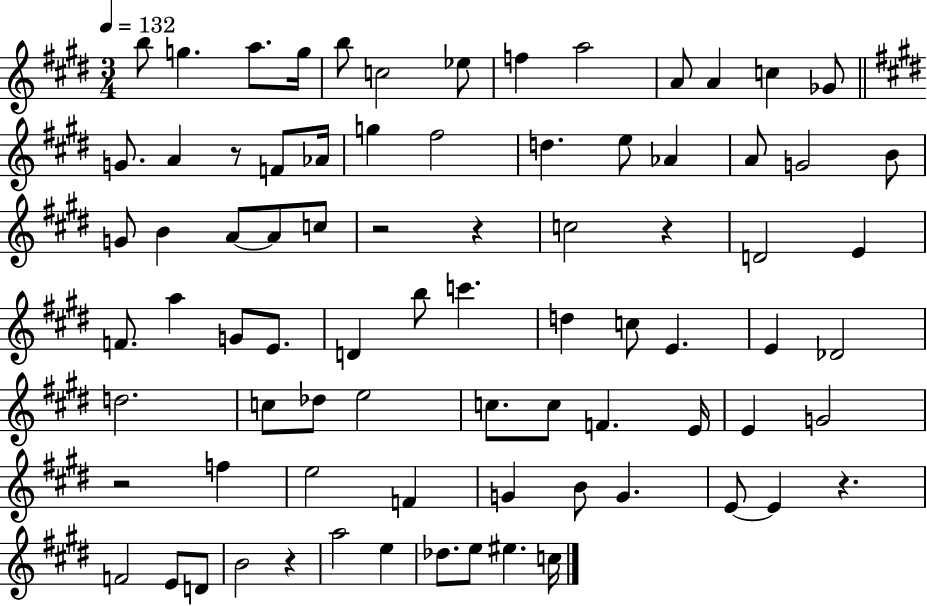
B5/e G5/q. A5/e. G5/s B5/e C5/h Eb5/e F5/q A5/h A4/e A4/q C5/q Gb4/e G4/e. A4/q R/e F4/e Ab4/s G5/q F#5/h D5/q. E5/e Ab4/q A4/e G4/h B4/e G4/e B4/q A4/e A4/e C5/e R/h R/q C5/h R/q D4/h E4/q F4/e. A5/q G4/e E4/e. D4/q B5/e C6/q. D5/q C5/e E4/q. E4/q Db4/h D5/h. C5/e Db5/e E5/h C5/e. C5/e F4/q. E4/s E4/q G4/h R/h F5/q E5/h F4/q G4/q B4/e G4/q. E4/e E4/q R/q. F4/h E4/e D4/e B4/h R/q A5/h E5/q Db5/e. E5/e E#5/q. C5/s